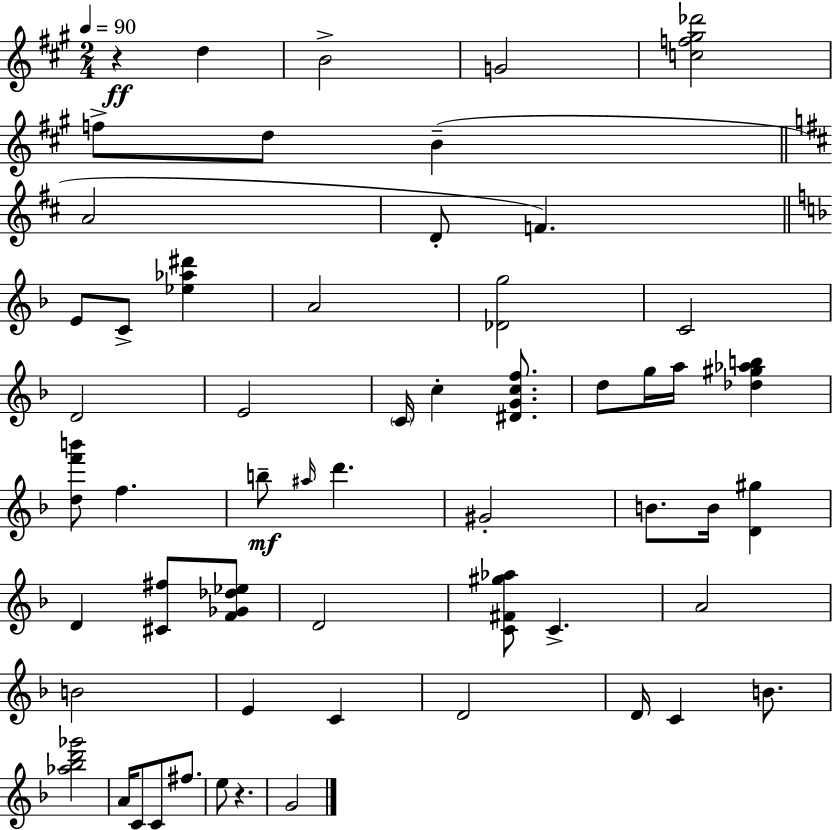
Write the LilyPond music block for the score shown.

{
  \clef treble
  \numericTimeSignature
  \time 2/4
  \key a \major
  \tempo 4 = 90
  r4\ff d''4 | b'2-> | g'2 | <c'' f'' gis'' des'''>2 | \break f''8-> d''8 b'4--( | \bar "||" \break \key d \major a'2 | d'8-. f'4.) | \bar "||" \break \key f \major e'8 c'8-> <ees'' aes'' dis'''>4 | a'2 | <des' g''>2 | c'2 | \break d'2 | e'2 | \parenthesize c'16 c''4-. <dis' g' c'' f''>8. | d''8 g''16 a''16 <des'' gis'' aes'' b''>4 | \break <d'' f''' b'''>8 f''4. | b''8--\mf \grace { ais''16 } d'''4. | gis'2-. | b'8. b'16 <d' gis''>4 | \break d'4 <cis' fis''>8 <f' ges' des'' ees''>8 | d'2 | <c' fis' gis'' aes''>8 c'4.-> | a'2 | \break b'2 | e'4 c'4 | d'2 | d'16 c'4 b'8. | \break <aes'' bes'' d''' ges'''>2 | a'16 c'8 c'8 fis''8. | e''8 r4. | g'2 | \break \bar "|."
}